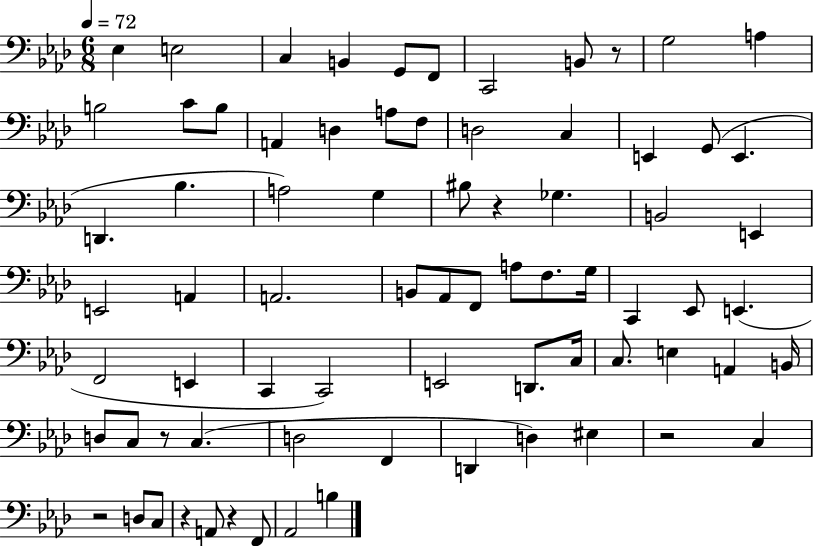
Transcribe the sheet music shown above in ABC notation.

X:1
T:
M:6/8
L:1/8
Q:1/4=72
K:Ab clef=bass
E,2 =E,4 | C,2 =B,,2 G,, F,, | C,,4 =B,, z | G,4 =A,2 |
=B,4 C =B, | =A,,2 =D,2 =A, F, | =D,4 C,2 | =E,,2 (G,, =E,,3 |
=D,,3 B,3 | =A,4) G,2 | ^B, z2 _G,3 | =B,,4 =E,,2 |
=E,,4 =A,,2 | =A,,6 | =B,, A,, F,, =A, F,3/2 G,/2 | C,,2 E,, (=E,,3 |
F,,4 =E,,2 | C,,2 C,,4) | =E,,4 =D,,3/2 C,/2 | C,3/2 =E,2 =A,,2 =B,,/2 |
=D, C, z (C,3 | =D,4 F,,2 | =D,,2 =D,2) ^E,2 | z4 C,2 |
z4 =D, C, | z2 =A,, z2 F,, | A,,4 =B,2 |]